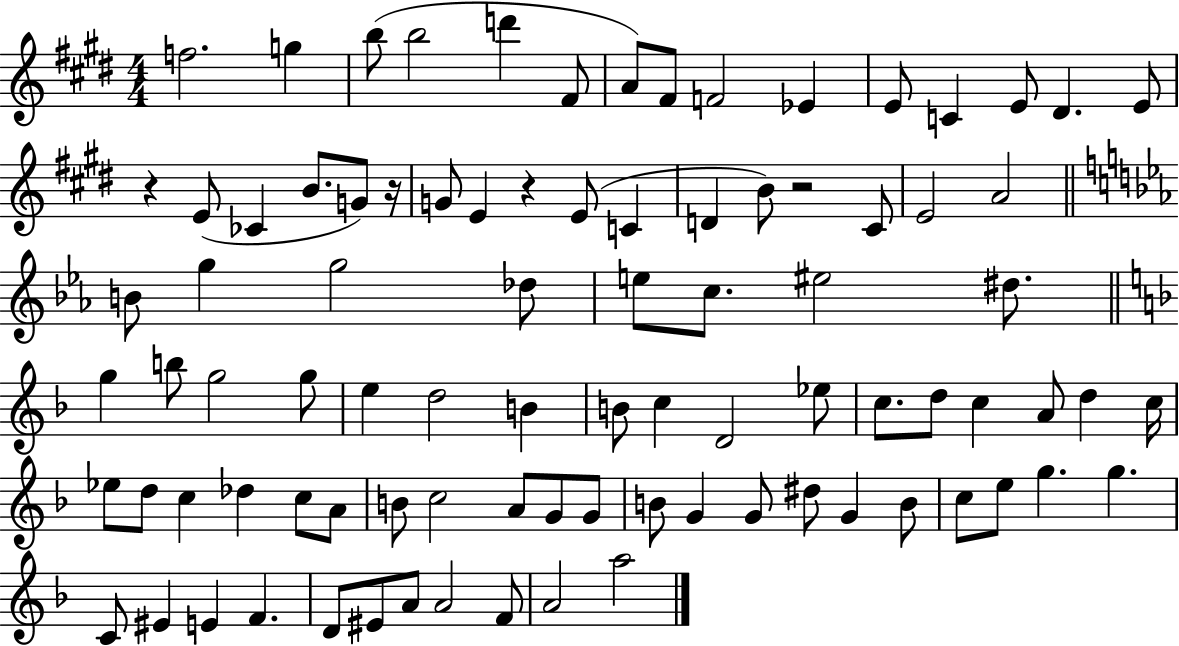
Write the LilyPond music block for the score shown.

{
  \clef treble
  \numericTimeSignature
  \time 4/4
  \key e \major
  f''2. g''4 | b''8( b''2 d'''4 fis'8 | a'8) fis'8 f'2 ees'4 | e'8 c'4 e'8 dis'4. e'8 | \break r4 e'8( ces'4 b'8. g'8) r16 | g'8 e'4 r4 e'8( c'4 | d'4 b'8) r2 cis'8 | e'2 a'2 | \break \bar "||" \break \key ees \major b'8 g''4 g''2 des''8 | e''8 c''8. eis''2 dis''8. | \bar "||" \break \key f \major g''4 b''8 g''2 g''8 | e''4 d''2 b'4 | b'8 c''4 d'2 ees''8 | c''8. d''8 c''4 a'8 d''4 c''16 | \break ees''8 d''8 c''4 des''4 c''8 a'8 | b'8 c''2 a'8 g'8 g'8 | b'8 g'4 g'8 dis''8 g'4 b'8 | c''8 e''8 g''4. g''4. | \break c'8 eis'4 e'4 f'4. | d'8 eis'8 a'8 a'2 f'8 | a'2 a''2 | \bar "|."
}